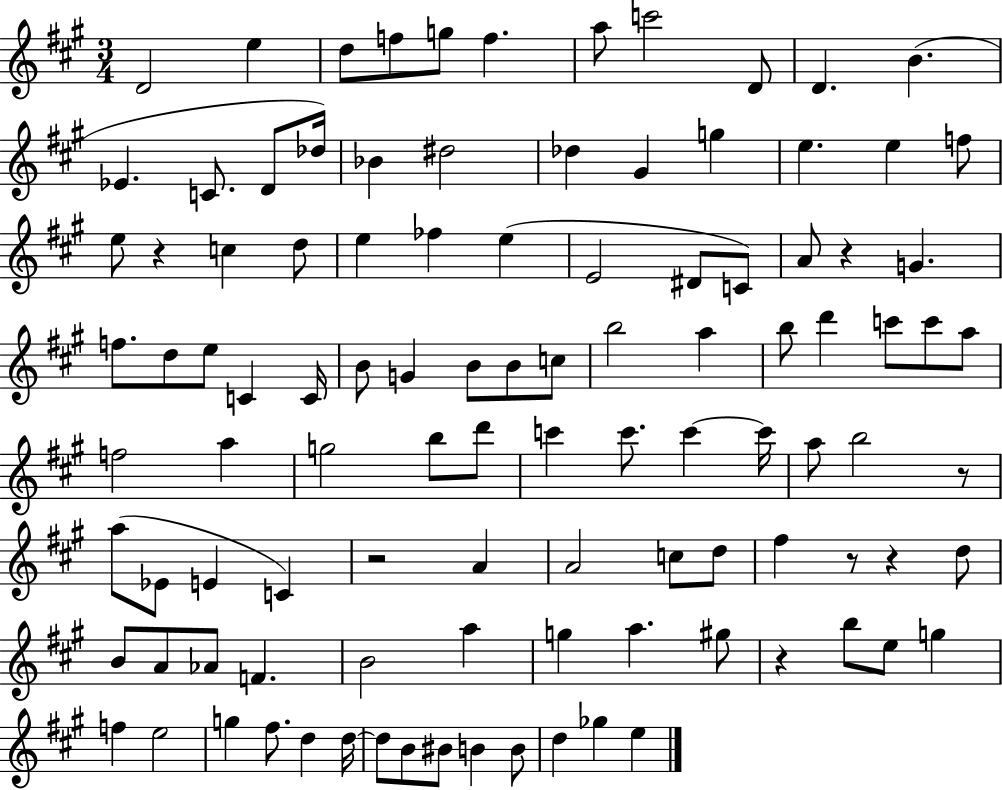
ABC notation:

X:1
T:
M:3/4
L:1/8
K:A
D4 e2 | d =f =g =f3 | a =c'4 D | D3 (B3 |
_E3 =C3/2 D _d/2) | _B2 ^d4 | _d2 G2 =g2 | e3 e2 =f |
e z2 =c2 d | e2 _f2 (e2 | E4 ^D =C) | A z2 =G3 |
=f3/2 d e =C2 =C/2 | B =G2 B B =c | b4 a2 | b d'2 =c' =c' a |
=f4 a2 | =g4 b d' | =c'2 =c'3/2 =c'2- =c'/2 | a b4 z |
(a _E =E2 =C2) | z4 A2 | A4 =c d | f2 z z2 d |
B A _A =F3 | B4 a2 | =g2 a3 ^g | z2 b e =g2 |
=f2 e4 | =g2 f3/2 d2 d/2- | d B ^B =B2 =B | d2 _g2 e2 |]